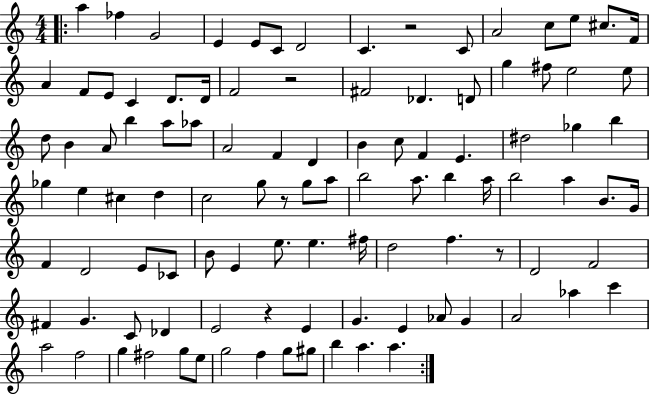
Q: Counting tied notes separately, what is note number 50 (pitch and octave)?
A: G5